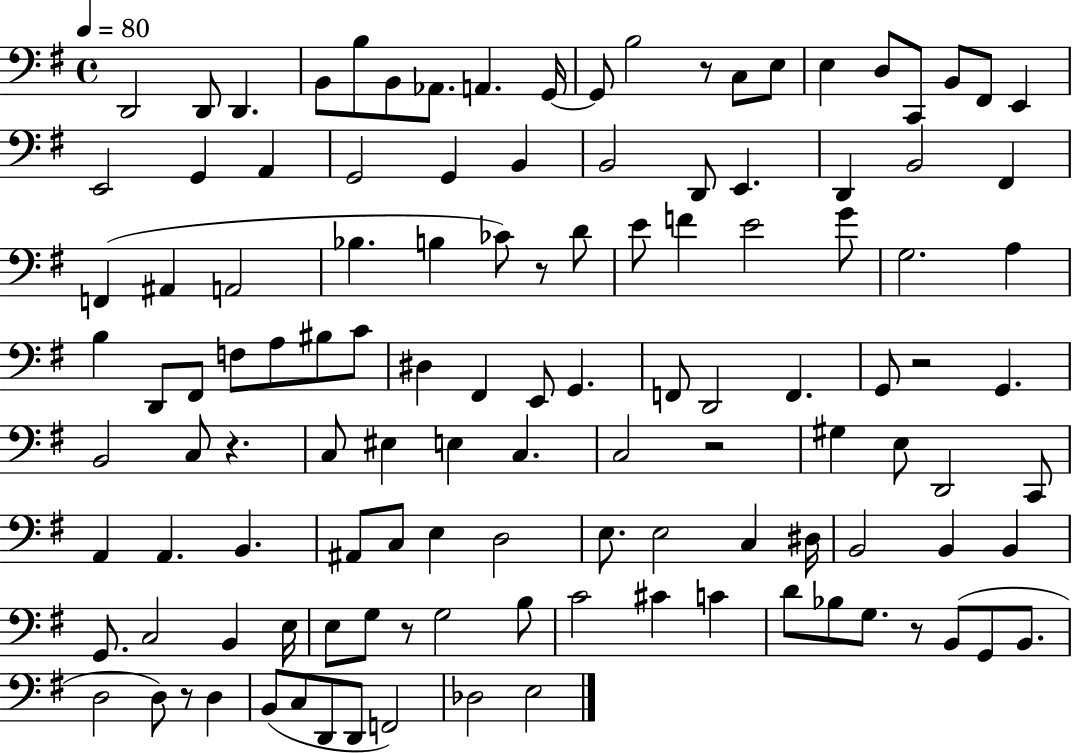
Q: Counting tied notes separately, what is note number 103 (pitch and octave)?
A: D3